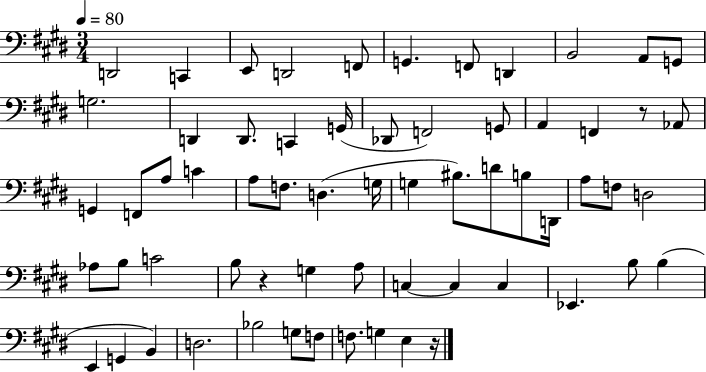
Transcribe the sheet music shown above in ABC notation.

X:1
T:
M:3/4
L:1/8
Q:1/4=80
K:E clef=bass
=D,,4 =C,,2 | E,, =D,,4 =F,, | =G,,3 =F,, =D,,2 | B,,4 A,, =G,, |
=G,6 | =D,,2 =D,,3/2 =C,,2 (=G,,/2 | _D,, =F,,4) =G,, | A,,2 =F,,2 z _A,, |
=G,,2 =F,, A, =C2 | A, =F,3/2 (=D,3 =G,/2 | =G,2 ^B,3/2) =D =B, =D,,/2 | A, =F, =D,4 |
_A, B, =C4 | B, z2 =G,2 A, | =C,2- =C,2 =C,2 | _E,,3 B, (B,2 |
E,,2 =G,,2 B,,2) | =D,6 | _B,4 =G, =F, | =F,3/2 =G,2 E,2 z/2 |]